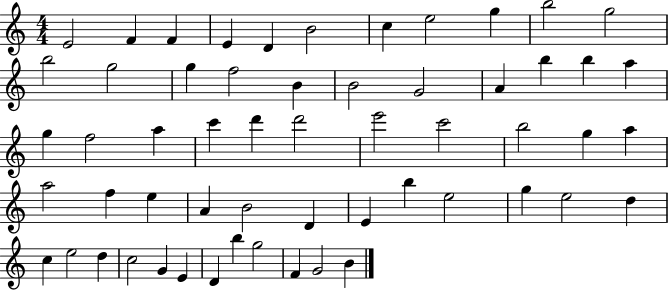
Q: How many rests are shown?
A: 0